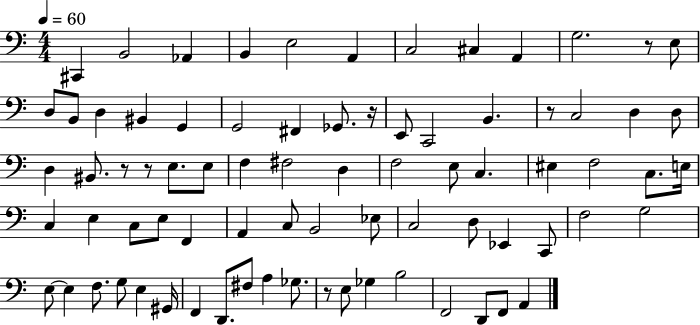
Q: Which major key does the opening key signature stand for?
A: C major